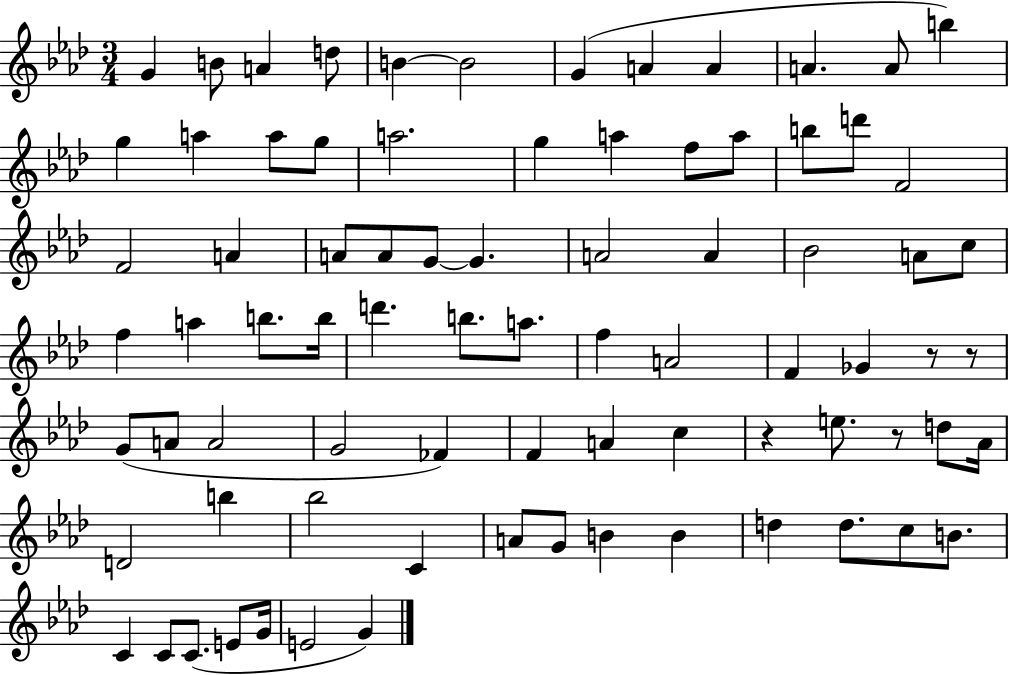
X:1
T:
M:3/4
L:1/8
K:Ab
G2 =B =A2 =d | =B2- =B4 | (G2 =A2 =A2 | =A3 =A =b2) |
g2 =a2 =a g | =a6 | g2 =a2 f =a | =b =d' F4 |
F4 =A2 | =A =A G- G3 | =A4 =A2 | B4 =A c |
f2 =a2 =b3/2 =b/2 | =d'3 =b3/2 =a3/2 | f2 =A4 | F2 _G2 z z |
(G =A =A4 | G4 _F2) | F2 =A2 c2 | z2 =e3/2 z =d A/2 |
=D4 =b2 | b4 C2 | =A G =B2 =B2 | =d2 =d3/2 c =B3/2 |
C2 C (C3/2 =E G/2 | =E4 G2) |]